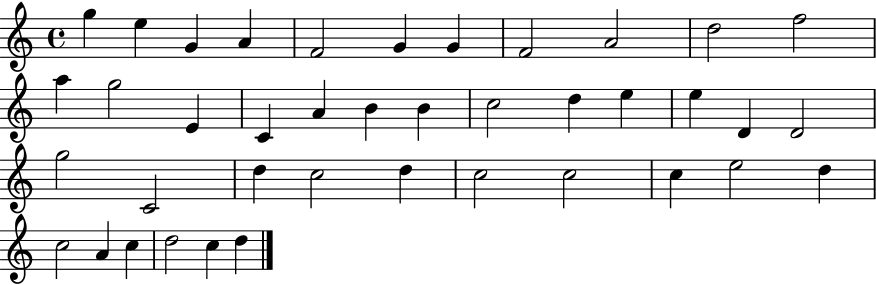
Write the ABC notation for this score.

X:1
T:
M:C
L:1/8
K:C
g2 e2 G2 A2 | F4 G2 G2 | F4 A4 | d4 f4 |
a2 g4 E2 | C2 A2 B2 B2 | c4 d2 e2 | e2 D2 D4 |
g4 C4 | d2 c4 d2 | c4 c4 | c2 e4 d2 |
c4 A2 c2 | d4 c2 d2 |]